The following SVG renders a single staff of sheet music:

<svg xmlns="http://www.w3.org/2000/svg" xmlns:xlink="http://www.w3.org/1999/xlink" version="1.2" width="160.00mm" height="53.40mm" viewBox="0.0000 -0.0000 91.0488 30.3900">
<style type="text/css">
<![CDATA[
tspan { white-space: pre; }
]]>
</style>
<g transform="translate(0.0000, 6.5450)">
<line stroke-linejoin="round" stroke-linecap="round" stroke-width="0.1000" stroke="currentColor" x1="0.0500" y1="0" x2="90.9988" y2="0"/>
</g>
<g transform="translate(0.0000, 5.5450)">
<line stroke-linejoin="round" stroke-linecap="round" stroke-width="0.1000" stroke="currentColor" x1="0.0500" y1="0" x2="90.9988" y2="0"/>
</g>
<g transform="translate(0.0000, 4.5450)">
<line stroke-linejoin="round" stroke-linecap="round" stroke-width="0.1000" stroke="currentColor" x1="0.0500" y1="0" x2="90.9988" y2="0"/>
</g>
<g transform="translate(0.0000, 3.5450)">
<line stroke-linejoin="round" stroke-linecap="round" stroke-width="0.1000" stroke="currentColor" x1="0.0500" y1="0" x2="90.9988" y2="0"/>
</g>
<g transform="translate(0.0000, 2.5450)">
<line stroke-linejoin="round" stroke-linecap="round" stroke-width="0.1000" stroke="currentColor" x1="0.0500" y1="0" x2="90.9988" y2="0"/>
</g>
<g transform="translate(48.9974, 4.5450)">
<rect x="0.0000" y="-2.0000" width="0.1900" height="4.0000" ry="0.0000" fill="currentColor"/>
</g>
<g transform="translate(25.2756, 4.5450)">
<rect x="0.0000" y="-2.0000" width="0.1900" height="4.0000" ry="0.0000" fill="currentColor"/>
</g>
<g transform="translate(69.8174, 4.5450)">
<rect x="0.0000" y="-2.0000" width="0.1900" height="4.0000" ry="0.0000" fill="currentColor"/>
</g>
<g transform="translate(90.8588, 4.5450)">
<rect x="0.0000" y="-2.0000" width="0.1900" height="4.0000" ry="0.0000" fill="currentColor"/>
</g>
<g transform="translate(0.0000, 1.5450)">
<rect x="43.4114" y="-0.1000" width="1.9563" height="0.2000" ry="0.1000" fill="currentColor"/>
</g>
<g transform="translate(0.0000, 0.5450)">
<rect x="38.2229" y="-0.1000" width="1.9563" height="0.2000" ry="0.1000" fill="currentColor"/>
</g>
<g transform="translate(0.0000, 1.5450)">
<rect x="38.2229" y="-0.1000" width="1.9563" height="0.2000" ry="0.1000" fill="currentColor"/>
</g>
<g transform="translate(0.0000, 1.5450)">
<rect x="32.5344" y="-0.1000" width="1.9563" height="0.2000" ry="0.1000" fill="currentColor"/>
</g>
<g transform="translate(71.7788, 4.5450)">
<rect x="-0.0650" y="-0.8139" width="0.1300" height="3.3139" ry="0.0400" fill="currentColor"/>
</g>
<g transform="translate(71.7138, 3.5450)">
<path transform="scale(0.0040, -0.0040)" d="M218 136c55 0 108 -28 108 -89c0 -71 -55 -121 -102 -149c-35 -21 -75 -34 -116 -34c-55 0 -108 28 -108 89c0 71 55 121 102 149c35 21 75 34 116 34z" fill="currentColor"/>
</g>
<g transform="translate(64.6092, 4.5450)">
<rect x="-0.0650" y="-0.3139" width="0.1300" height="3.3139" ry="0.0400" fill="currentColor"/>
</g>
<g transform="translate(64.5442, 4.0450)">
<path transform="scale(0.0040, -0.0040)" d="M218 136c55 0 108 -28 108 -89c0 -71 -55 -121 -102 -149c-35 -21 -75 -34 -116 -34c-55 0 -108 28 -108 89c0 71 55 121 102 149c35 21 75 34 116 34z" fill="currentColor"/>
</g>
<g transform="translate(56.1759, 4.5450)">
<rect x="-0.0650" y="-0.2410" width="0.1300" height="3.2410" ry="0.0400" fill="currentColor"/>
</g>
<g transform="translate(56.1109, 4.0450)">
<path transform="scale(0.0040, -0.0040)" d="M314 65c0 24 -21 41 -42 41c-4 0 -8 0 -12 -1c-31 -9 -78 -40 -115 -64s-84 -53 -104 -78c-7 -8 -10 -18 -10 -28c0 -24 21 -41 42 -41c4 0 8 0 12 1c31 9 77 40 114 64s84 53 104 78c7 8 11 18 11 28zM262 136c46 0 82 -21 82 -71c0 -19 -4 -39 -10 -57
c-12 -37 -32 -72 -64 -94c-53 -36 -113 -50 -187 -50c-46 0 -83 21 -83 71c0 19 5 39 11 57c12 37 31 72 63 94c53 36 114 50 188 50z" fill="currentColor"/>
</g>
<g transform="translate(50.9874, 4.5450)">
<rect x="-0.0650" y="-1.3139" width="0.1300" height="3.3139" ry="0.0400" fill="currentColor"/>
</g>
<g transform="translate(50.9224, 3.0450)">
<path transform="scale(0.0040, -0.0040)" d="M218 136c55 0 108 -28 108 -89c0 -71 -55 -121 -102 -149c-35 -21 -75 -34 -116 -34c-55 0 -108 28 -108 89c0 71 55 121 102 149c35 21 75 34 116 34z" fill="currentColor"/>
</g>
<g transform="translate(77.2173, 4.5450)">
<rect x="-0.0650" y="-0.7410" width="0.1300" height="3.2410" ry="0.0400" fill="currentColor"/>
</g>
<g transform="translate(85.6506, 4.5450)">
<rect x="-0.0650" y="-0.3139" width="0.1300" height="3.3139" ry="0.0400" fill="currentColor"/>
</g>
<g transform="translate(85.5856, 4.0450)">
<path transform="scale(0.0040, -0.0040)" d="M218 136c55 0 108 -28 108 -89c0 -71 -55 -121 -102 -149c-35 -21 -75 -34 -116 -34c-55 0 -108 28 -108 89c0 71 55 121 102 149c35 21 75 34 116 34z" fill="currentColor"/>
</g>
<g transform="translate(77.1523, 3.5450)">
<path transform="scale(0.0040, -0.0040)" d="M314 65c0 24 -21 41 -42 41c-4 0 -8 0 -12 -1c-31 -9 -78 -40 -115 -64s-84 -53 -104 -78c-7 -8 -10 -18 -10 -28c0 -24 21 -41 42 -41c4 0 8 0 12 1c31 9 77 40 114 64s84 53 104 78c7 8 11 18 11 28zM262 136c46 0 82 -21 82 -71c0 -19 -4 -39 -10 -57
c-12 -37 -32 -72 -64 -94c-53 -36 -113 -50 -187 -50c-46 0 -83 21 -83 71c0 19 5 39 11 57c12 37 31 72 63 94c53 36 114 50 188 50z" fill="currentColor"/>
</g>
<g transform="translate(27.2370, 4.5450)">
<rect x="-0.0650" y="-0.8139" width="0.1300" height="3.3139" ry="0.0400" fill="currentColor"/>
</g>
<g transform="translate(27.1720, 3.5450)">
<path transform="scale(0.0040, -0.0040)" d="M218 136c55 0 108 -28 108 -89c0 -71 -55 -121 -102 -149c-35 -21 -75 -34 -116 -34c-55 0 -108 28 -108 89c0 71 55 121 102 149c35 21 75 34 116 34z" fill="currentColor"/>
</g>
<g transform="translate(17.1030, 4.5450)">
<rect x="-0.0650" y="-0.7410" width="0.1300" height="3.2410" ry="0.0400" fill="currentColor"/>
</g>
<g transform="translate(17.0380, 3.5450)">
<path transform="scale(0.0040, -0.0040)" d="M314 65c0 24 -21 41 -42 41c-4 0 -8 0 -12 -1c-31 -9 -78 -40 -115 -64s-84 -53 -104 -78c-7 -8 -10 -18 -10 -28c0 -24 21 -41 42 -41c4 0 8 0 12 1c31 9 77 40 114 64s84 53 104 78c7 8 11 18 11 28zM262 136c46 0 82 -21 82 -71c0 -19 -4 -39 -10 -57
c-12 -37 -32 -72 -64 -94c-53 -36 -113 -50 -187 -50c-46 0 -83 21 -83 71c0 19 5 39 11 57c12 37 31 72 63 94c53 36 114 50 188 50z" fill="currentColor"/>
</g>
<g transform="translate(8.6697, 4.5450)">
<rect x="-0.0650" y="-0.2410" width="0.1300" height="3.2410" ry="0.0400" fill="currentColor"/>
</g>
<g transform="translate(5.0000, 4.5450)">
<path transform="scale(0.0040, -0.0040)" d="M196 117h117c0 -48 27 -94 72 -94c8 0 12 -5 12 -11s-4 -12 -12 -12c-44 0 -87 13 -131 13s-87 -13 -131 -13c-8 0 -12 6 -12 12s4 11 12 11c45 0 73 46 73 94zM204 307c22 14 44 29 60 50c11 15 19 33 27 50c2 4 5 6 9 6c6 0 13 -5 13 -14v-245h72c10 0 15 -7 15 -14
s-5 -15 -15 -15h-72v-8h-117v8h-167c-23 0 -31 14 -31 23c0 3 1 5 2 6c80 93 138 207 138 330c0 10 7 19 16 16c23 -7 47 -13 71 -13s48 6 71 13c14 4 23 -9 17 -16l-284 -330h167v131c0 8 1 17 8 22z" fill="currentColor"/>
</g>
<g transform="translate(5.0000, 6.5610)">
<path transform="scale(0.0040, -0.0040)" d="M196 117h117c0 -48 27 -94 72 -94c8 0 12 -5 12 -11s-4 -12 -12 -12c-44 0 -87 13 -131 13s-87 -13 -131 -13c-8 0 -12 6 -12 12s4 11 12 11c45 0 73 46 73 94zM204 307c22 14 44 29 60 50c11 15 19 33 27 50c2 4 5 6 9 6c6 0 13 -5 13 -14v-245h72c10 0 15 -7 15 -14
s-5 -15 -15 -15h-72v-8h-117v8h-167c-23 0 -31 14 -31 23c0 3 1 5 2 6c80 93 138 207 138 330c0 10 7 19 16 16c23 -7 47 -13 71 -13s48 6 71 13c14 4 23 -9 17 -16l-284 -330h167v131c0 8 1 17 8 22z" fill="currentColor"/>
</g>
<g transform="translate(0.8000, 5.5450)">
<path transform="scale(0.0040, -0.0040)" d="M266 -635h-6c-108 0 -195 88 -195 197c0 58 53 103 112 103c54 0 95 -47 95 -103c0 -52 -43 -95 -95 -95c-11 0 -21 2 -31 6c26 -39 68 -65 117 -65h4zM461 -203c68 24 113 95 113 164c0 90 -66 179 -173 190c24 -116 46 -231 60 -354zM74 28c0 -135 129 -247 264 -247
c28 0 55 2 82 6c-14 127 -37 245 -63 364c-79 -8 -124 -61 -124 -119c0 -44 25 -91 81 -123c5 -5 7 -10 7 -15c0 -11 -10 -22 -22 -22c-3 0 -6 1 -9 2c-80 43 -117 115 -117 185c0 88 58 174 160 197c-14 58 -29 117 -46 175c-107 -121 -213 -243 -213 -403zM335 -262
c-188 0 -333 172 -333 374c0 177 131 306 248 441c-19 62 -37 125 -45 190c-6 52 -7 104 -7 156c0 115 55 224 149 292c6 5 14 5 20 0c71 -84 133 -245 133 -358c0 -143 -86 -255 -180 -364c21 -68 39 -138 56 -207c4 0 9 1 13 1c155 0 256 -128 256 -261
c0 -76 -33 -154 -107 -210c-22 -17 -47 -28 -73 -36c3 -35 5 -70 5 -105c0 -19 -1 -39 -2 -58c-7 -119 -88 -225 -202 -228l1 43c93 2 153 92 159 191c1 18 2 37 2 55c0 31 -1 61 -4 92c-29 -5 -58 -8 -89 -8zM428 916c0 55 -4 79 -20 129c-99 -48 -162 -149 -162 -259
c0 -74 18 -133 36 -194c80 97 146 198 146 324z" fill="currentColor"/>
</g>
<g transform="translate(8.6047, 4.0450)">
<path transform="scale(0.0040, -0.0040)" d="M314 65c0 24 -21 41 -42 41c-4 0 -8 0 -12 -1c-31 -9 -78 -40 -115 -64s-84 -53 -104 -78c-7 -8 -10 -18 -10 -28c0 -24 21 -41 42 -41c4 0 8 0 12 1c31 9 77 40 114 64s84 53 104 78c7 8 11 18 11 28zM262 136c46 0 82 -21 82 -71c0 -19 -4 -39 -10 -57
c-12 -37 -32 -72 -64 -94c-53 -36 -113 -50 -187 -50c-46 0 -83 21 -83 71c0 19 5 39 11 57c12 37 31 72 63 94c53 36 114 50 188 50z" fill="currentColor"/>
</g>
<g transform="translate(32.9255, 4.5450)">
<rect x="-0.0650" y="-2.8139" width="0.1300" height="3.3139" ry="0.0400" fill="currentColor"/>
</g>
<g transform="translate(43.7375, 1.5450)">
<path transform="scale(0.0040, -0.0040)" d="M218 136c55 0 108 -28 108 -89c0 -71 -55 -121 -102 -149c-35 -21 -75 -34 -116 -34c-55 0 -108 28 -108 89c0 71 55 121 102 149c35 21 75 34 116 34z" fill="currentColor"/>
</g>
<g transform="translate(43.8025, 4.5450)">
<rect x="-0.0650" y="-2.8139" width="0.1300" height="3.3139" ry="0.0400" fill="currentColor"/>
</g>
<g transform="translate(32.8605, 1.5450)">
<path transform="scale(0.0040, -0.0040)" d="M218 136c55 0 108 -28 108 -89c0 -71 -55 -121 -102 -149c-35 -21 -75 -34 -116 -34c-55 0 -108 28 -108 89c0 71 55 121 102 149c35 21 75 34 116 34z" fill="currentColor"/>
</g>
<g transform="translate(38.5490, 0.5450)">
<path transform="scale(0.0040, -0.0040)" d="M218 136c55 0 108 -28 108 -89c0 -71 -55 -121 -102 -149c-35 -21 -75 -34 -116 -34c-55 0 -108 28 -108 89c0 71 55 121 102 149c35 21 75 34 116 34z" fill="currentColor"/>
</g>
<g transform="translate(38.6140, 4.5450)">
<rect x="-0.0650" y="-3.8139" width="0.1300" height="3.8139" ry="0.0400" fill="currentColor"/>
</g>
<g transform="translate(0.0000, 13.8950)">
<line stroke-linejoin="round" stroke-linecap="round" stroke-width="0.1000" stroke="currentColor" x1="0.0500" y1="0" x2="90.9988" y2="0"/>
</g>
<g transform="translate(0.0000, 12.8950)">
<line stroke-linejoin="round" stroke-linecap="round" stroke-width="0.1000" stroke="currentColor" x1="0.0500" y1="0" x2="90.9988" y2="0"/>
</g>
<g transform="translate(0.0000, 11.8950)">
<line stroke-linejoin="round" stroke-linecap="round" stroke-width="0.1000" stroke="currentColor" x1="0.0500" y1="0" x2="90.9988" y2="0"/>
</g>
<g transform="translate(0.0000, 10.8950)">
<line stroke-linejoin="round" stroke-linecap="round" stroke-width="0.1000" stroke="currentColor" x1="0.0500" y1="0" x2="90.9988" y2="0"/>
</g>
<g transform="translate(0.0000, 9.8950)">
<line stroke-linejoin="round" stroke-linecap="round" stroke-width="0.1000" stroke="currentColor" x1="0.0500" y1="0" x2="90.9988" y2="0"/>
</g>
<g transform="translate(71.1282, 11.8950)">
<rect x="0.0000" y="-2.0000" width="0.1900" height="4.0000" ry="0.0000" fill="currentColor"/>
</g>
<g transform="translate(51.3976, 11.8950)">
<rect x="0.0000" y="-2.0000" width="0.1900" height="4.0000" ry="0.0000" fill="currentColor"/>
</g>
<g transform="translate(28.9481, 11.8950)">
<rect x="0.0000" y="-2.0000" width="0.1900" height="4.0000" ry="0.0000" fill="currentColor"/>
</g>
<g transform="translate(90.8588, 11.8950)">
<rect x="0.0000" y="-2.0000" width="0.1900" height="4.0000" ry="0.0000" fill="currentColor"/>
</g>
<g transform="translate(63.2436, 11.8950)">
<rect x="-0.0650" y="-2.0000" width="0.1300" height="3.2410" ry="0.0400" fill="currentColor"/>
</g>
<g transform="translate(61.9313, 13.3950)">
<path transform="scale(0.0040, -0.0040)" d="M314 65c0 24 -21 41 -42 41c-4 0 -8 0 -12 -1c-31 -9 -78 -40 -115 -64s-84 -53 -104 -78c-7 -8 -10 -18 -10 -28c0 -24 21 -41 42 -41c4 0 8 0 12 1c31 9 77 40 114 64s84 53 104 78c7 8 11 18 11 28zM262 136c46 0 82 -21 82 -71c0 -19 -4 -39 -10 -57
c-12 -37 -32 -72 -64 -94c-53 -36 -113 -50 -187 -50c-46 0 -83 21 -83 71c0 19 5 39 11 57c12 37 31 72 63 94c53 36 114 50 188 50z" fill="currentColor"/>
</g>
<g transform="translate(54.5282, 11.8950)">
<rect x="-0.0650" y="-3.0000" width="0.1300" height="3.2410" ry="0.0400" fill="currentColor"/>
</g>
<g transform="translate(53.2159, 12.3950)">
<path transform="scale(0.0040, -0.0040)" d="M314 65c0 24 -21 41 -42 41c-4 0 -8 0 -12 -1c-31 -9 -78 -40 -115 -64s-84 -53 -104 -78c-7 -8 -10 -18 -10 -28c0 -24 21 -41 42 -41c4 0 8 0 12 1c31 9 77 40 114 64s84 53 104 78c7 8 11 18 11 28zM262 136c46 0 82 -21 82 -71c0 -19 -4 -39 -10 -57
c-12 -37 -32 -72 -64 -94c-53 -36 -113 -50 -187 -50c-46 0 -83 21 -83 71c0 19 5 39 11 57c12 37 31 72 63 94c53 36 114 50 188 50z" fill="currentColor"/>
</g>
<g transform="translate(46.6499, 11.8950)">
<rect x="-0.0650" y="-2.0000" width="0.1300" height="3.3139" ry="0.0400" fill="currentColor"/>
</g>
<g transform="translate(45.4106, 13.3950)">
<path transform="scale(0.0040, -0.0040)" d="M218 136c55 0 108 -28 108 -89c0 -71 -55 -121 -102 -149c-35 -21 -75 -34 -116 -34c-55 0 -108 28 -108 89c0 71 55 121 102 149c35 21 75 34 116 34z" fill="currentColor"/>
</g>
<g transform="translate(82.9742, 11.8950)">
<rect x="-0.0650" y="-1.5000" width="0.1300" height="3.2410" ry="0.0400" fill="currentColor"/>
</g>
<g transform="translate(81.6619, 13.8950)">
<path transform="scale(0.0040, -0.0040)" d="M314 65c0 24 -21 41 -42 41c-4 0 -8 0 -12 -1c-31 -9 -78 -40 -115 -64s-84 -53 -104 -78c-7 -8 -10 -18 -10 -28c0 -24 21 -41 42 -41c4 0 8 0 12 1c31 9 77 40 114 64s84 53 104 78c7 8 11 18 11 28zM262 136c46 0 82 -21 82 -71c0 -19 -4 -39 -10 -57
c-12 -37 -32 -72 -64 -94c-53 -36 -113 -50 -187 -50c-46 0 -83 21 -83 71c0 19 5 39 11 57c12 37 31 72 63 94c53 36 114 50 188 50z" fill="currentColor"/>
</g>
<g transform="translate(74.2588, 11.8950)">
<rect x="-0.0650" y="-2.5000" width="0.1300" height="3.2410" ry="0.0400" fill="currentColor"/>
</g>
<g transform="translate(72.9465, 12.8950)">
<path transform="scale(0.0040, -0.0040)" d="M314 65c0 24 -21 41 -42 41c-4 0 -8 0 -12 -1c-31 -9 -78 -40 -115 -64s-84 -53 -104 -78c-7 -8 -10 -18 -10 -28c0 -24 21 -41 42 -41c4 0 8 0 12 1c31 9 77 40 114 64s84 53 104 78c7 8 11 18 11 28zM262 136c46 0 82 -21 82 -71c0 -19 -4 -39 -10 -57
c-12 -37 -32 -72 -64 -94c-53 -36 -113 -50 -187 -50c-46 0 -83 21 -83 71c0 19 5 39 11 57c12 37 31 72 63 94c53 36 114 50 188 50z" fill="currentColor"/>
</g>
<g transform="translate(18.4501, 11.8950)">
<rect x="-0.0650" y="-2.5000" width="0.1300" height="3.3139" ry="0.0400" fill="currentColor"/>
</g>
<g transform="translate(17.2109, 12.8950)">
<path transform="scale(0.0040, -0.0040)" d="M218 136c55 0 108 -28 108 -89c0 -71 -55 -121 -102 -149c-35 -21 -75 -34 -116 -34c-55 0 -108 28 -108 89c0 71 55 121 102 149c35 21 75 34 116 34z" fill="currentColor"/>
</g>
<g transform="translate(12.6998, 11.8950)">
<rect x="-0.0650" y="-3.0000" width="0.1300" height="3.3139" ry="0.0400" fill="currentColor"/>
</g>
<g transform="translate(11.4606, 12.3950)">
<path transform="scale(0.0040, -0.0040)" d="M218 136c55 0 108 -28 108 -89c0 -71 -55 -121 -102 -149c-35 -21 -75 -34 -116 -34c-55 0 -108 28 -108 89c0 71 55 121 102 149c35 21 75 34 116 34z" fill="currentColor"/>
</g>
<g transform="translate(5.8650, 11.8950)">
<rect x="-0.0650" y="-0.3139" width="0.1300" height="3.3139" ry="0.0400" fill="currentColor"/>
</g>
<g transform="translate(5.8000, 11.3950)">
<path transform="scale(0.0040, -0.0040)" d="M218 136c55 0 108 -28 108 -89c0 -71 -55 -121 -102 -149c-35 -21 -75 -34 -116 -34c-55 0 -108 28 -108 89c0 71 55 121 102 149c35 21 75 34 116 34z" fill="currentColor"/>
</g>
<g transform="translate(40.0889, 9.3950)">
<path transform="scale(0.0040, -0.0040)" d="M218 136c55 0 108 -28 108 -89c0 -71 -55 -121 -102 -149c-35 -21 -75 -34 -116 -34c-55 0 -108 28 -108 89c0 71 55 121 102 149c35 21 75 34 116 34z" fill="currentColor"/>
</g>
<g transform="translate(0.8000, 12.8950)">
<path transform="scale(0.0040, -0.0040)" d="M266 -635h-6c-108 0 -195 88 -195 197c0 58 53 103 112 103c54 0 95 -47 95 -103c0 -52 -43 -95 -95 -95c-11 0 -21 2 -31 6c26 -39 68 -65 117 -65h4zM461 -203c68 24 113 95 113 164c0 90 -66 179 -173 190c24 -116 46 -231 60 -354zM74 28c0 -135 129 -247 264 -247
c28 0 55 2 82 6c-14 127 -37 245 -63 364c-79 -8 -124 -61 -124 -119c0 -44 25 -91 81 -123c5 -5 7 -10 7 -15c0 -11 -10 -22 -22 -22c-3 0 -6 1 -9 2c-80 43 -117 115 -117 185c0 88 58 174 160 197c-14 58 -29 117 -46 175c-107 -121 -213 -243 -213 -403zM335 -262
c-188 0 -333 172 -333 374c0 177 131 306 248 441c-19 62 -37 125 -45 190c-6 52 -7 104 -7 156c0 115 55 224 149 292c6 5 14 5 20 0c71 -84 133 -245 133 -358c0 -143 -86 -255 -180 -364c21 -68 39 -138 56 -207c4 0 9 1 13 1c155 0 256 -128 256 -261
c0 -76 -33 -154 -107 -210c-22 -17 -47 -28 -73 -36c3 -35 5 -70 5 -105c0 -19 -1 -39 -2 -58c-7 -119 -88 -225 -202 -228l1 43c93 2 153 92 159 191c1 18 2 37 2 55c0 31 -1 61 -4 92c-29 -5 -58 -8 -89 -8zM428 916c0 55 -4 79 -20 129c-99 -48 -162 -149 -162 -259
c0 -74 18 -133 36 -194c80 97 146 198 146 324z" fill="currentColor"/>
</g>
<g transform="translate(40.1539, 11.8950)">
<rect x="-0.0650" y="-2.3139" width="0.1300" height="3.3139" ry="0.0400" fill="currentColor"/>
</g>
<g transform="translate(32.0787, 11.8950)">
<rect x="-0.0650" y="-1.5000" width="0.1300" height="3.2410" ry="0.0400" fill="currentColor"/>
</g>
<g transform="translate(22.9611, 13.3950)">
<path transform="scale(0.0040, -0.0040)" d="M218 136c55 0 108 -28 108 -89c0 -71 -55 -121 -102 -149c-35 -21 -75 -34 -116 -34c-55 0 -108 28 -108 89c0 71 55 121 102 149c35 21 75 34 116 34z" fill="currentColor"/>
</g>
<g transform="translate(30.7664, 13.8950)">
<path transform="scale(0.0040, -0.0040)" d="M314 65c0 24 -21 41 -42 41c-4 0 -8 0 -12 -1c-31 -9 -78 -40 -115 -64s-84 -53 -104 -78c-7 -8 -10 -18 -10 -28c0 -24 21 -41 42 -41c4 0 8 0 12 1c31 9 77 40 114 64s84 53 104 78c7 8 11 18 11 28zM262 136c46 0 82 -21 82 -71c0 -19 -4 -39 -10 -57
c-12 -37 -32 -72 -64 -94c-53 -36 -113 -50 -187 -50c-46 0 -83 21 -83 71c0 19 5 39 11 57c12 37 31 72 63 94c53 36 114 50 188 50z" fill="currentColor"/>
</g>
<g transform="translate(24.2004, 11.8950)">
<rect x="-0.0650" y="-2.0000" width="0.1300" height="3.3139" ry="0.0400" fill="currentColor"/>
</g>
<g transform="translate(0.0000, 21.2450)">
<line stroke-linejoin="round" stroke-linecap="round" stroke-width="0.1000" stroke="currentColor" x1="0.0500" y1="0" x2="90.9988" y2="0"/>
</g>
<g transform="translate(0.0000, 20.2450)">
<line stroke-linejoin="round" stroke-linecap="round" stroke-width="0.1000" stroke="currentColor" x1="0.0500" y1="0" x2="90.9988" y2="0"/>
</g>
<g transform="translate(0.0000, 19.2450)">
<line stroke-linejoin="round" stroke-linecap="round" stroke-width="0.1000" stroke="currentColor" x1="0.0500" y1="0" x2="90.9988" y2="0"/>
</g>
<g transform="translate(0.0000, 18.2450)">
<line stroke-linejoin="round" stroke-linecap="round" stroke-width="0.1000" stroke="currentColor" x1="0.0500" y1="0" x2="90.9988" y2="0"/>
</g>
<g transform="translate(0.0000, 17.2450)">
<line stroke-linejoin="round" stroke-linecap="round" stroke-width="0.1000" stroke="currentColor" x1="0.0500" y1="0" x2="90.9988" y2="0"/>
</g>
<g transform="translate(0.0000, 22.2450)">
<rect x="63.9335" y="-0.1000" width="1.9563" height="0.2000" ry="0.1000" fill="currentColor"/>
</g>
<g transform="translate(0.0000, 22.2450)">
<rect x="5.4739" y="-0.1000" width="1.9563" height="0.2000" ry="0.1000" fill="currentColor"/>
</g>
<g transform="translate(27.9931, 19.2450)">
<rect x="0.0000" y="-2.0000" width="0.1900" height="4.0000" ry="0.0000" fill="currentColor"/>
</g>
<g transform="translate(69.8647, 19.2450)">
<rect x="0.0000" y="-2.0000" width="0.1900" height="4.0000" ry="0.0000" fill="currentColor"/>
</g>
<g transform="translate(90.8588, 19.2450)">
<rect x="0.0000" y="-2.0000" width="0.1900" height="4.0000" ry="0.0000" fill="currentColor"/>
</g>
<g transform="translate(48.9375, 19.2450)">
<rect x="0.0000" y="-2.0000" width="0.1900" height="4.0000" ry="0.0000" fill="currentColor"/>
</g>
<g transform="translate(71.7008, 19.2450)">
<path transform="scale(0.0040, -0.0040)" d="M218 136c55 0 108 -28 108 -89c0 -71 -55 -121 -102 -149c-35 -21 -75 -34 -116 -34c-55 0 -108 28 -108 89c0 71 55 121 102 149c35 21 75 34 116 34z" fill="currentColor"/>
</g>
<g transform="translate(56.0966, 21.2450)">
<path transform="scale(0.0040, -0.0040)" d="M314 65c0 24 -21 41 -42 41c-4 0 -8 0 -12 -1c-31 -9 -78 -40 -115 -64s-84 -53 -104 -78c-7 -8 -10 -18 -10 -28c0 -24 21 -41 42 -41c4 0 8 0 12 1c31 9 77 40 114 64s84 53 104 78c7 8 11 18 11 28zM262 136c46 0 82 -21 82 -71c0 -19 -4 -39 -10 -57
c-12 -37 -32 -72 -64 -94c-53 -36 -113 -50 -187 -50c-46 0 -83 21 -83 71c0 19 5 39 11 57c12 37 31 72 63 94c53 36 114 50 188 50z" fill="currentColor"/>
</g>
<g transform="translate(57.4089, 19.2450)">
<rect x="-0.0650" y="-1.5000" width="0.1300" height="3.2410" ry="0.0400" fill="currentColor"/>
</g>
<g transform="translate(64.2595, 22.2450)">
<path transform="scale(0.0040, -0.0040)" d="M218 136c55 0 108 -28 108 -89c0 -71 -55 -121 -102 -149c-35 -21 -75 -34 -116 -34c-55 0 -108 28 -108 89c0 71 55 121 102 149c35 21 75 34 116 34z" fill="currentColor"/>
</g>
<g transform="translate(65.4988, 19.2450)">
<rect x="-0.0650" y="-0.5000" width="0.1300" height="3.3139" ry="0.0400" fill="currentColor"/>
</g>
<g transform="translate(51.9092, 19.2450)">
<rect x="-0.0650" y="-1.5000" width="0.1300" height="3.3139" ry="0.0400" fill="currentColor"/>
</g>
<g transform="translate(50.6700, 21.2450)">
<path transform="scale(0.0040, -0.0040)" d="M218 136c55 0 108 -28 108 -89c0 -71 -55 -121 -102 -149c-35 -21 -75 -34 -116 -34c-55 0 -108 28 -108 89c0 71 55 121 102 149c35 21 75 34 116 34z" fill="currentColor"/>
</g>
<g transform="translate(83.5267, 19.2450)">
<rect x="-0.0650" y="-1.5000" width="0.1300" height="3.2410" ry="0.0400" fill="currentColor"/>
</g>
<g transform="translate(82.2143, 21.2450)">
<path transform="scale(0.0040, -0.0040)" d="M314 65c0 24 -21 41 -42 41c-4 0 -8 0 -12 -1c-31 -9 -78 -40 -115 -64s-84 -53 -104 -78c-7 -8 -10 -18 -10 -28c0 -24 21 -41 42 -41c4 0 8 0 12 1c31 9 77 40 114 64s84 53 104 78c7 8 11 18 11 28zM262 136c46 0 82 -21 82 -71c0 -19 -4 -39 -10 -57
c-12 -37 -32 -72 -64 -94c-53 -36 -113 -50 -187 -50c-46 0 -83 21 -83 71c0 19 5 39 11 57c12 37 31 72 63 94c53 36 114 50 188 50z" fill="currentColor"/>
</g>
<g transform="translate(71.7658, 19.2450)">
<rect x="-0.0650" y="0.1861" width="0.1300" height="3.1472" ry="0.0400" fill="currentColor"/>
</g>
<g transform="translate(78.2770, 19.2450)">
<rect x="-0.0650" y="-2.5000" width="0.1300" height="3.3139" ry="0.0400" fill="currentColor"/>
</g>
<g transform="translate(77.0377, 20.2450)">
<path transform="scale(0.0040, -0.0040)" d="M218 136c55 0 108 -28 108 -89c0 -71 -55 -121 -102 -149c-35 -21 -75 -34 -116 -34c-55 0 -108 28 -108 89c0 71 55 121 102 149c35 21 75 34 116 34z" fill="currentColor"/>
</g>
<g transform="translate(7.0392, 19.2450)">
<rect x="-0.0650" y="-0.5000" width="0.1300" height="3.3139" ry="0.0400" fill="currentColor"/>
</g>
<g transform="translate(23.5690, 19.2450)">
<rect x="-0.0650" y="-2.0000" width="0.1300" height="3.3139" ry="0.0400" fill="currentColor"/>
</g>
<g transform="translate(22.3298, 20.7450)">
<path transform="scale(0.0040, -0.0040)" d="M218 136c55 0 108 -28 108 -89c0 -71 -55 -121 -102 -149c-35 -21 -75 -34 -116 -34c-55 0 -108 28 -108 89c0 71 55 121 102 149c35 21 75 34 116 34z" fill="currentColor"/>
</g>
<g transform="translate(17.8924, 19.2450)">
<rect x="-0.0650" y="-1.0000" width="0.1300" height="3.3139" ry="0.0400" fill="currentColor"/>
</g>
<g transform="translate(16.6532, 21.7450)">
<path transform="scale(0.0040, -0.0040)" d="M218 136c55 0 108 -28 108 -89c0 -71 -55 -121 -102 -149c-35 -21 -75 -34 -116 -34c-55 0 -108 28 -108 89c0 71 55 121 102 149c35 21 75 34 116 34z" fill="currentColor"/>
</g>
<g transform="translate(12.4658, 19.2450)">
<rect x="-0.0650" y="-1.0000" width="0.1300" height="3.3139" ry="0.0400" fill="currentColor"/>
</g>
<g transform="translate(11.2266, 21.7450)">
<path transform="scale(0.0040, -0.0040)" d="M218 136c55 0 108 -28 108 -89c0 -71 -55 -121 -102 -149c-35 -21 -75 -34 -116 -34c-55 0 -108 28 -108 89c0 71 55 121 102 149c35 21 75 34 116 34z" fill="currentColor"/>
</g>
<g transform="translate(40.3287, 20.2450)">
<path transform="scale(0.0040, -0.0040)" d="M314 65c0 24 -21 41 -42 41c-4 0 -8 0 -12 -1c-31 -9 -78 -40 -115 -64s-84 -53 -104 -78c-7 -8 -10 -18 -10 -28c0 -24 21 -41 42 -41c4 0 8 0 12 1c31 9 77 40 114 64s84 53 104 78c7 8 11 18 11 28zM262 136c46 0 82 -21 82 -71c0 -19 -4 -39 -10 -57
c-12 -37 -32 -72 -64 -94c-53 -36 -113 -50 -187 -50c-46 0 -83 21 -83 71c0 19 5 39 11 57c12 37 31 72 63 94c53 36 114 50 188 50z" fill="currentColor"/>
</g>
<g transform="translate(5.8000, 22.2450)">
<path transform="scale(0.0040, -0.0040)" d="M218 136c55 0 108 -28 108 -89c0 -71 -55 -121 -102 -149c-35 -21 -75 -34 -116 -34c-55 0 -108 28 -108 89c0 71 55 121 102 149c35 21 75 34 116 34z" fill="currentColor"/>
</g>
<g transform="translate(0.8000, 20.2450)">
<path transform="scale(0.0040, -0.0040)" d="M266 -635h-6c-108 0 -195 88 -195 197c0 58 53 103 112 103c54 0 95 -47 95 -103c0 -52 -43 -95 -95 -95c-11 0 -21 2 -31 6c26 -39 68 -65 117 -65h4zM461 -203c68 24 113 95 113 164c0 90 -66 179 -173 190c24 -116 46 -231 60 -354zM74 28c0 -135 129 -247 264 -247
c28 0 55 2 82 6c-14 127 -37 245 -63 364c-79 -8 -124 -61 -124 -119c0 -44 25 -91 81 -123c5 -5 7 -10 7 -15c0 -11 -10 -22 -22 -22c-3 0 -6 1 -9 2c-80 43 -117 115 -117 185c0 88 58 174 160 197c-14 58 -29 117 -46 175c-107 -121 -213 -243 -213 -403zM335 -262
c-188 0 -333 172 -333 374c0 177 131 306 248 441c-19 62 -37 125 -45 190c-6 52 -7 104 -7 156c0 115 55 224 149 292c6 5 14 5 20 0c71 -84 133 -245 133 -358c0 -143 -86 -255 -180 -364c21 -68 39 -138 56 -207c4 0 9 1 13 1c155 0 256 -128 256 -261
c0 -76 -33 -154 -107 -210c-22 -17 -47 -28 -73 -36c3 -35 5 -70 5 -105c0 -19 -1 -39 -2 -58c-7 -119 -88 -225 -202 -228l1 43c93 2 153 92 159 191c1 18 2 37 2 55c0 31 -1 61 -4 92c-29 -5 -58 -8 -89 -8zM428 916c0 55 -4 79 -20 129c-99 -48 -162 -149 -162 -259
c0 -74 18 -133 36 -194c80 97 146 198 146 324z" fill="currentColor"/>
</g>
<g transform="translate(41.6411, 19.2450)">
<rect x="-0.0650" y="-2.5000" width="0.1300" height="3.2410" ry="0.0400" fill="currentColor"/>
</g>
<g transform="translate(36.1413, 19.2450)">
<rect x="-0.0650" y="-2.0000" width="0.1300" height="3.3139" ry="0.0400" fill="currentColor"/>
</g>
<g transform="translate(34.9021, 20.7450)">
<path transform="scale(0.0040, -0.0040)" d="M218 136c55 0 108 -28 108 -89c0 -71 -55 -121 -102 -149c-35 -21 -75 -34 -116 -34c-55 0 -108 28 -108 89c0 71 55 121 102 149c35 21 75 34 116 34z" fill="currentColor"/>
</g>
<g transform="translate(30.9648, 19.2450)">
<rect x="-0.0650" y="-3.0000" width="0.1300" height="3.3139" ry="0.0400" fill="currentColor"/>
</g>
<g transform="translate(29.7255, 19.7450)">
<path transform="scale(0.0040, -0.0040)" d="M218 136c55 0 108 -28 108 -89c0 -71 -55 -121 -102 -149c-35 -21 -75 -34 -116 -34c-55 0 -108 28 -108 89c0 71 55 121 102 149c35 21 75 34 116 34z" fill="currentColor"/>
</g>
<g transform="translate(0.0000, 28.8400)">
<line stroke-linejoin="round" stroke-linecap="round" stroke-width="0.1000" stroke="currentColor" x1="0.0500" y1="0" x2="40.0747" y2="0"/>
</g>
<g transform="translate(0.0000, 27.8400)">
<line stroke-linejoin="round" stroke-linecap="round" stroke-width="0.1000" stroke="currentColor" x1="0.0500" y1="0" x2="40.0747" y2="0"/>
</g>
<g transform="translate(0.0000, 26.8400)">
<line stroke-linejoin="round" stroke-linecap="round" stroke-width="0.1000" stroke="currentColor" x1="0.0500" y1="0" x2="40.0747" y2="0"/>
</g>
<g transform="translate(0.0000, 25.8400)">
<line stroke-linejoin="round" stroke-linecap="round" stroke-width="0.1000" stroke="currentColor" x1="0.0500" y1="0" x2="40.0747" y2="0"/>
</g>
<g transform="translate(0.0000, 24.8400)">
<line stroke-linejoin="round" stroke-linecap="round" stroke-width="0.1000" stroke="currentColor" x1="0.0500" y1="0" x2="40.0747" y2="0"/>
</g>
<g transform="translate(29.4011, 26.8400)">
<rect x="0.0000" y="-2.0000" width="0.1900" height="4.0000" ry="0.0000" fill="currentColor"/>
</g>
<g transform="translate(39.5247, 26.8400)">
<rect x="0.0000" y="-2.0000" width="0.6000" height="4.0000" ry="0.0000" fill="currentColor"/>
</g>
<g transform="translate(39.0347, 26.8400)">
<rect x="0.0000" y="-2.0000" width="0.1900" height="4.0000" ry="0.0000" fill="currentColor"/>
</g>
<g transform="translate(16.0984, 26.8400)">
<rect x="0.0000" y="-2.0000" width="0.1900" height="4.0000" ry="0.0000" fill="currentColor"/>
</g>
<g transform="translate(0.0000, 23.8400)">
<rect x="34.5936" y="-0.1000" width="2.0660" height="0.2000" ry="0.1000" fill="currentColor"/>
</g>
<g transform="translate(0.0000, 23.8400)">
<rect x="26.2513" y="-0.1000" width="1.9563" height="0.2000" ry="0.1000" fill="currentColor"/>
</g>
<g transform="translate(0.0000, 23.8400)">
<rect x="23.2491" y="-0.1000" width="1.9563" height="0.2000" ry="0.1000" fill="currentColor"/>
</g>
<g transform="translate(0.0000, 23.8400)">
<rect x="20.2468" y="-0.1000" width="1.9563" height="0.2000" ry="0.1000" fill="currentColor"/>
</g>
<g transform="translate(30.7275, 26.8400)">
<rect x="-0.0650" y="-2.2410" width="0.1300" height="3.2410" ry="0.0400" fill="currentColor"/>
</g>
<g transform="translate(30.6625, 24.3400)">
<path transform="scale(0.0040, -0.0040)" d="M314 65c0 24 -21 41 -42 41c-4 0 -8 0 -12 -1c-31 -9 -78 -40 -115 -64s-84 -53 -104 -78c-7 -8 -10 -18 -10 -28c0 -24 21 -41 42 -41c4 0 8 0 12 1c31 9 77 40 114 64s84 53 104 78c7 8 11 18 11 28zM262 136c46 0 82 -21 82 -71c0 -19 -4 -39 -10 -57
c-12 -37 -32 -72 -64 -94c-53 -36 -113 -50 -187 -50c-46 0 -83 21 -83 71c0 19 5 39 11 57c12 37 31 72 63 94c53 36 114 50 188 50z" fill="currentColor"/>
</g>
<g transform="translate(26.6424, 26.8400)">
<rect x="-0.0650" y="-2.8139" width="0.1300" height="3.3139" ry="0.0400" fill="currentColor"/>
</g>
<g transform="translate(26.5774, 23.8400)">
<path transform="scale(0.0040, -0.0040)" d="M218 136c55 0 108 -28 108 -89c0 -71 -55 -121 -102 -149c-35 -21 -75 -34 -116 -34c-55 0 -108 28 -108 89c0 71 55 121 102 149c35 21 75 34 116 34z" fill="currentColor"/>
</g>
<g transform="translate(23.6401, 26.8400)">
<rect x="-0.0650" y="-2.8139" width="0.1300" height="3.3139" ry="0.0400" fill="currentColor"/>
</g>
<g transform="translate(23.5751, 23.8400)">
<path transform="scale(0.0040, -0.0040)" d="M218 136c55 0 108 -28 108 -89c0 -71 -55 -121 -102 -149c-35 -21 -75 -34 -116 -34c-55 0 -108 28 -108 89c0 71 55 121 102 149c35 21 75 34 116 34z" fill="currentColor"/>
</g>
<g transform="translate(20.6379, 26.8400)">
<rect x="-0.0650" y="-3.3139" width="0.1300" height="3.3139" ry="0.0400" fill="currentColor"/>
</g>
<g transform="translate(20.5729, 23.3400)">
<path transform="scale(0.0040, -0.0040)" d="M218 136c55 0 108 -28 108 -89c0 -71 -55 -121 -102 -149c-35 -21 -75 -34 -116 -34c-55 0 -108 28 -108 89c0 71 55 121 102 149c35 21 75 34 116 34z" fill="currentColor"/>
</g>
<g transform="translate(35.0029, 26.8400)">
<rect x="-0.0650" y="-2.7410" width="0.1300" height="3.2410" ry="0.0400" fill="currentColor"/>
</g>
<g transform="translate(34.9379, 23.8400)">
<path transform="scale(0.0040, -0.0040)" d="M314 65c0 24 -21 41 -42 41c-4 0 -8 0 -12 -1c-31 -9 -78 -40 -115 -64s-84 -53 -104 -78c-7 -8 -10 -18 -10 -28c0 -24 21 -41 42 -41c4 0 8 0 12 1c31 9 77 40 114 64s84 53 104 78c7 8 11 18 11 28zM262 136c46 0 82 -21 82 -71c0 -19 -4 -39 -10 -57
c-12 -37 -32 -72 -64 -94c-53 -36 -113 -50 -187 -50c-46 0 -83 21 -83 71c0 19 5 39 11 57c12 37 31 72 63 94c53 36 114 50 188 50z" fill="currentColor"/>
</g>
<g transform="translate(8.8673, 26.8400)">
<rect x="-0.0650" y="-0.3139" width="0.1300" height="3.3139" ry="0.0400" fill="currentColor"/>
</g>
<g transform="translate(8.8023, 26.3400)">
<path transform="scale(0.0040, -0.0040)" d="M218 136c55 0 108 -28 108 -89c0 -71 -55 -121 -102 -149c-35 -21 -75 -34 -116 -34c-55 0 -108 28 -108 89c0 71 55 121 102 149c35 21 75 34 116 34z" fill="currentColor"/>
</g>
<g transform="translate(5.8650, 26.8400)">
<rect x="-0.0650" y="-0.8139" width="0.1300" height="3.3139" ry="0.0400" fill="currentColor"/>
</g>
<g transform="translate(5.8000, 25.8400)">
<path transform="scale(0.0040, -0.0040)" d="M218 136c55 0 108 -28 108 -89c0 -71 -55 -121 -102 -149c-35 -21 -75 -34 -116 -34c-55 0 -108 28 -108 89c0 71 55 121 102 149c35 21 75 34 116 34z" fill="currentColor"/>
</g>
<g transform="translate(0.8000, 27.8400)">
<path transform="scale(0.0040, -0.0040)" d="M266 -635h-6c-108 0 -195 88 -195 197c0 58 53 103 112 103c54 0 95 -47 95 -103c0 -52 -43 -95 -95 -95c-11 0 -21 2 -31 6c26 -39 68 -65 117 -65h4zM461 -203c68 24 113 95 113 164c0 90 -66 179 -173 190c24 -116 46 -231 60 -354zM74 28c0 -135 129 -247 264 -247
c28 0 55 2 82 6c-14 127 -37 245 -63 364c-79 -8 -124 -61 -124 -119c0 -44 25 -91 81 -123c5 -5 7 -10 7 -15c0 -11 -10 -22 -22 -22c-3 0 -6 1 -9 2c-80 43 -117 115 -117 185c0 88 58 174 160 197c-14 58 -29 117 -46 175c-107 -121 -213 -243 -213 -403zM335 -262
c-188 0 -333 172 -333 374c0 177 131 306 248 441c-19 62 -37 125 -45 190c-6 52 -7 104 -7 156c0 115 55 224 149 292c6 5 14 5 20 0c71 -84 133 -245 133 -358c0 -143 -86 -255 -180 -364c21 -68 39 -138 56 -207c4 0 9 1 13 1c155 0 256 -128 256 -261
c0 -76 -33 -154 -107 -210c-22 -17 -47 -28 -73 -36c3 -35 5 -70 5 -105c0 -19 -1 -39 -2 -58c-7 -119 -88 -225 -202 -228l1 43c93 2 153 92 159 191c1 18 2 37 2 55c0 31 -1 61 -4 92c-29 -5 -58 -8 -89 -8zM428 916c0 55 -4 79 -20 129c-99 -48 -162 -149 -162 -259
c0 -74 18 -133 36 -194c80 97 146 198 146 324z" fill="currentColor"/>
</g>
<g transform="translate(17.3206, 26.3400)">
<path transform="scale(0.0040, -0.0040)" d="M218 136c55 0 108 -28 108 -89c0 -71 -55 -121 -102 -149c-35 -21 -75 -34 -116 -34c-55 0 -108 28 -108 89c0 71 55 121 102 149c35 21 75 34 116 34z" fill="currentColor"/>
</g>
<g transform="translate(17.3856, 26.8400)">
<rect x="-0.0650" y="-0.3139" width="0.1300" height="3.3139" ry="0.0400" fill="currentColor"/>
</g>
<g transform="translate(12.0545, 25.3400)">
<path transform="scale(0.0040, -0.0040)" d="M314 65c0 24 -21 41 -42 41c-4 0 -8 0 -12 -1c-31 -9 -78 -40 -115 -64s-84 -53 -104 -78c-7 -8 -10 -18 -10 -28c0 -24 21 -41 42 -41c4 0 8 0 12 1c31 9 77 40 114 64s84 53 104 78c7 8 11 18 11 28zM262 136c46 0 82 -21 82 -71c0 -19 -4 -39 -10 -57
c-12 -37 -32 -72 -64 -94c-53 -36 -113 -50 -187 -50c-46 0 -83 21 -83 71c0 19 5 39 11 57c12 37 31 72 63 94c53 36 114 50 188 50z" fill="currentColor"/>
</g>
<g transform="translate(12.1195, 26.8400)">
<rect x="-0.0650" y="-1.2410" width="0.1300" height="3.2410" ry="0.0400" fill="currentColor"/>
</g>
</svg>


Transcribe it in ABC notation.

X:1
T:
M:4/4
L:1/8
K:C
c4 d4 | d2 a2 c'2 a2 | e2 c4 c2 | d2 d4 c2 |
c2 A2 G2 F2 | E4 g2 F2 | A4 F4 | G4 E4 |
C2 D2 D2 F2 | A2 F2 G4 | E2 E4 C2 | B2 G2 E4 |
d2 c2 e4 | c2 b2 a2 a2 | g4 a4 |]